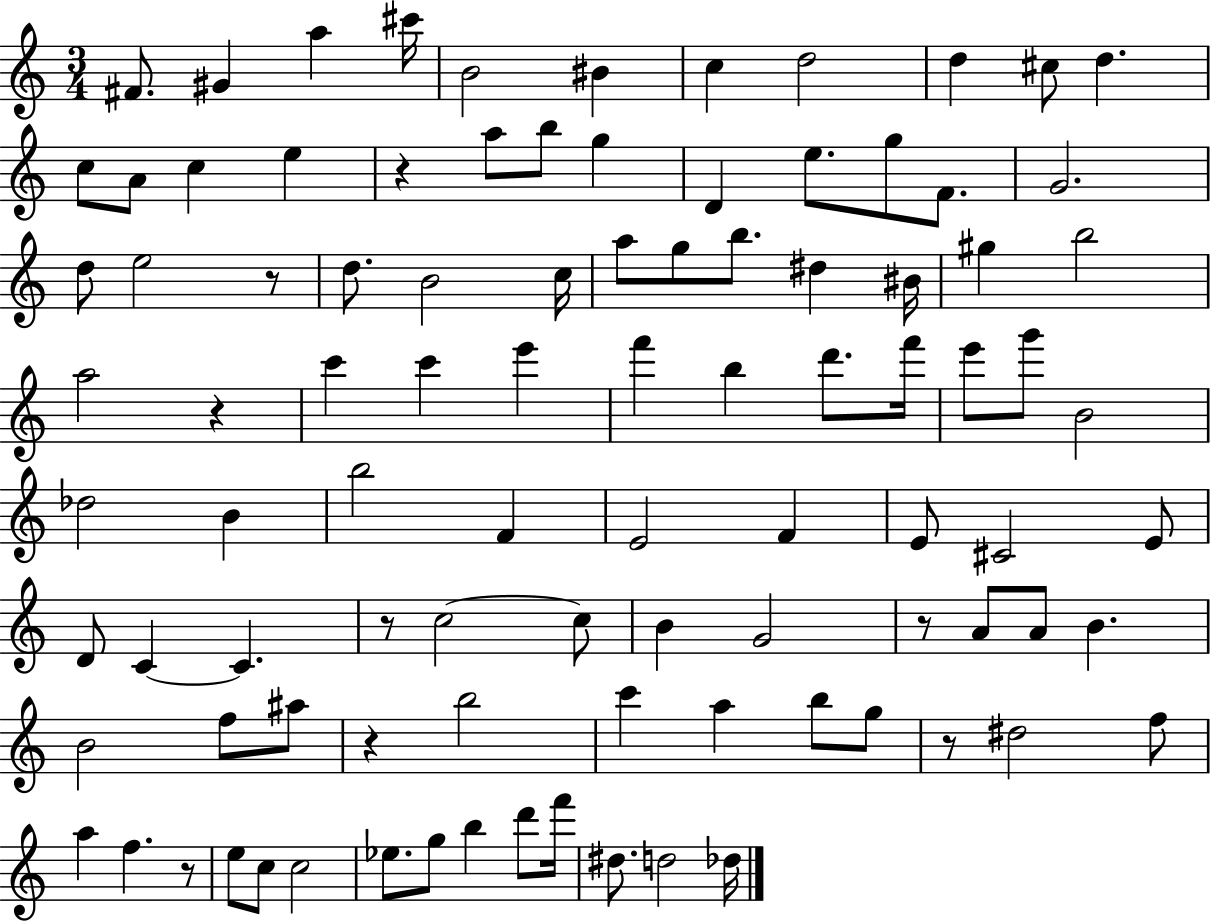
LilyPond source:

{
  \clef treble
  \numericTimeSignature
  \time 3/4
  \key c \major
  fis'8. gis'4 a''4 cis'''16 | b'2 bis'4 | c''4 d''2 | d''4 cis''8 d''4. | \break c''8 a'8 c''4 e''4 | r4 a''8 b''8 g''4 | d'4 e''8. g''8 f'8. | g'2. | \break d''8 e''2 r8 | d''8. b'2 c''16 | a''8 g''8 b''8. dis''4 bis'16 | gis''4 b''2 | \break a''2 r4 | c'''4 c'''4 e'''4 | f'''4 b''4 d'''8. f'''16 | e'''8 g'''8 b'2 | \break des''2 b'4 | b''2 f'4 | e'2 f'4 | e'8 cis'2 e'8 | \break d'8 c'4~ c'4. | r8 c''2~ c''8 | b'4 g'2 | r8 a'8 a'8 b'4. | \break b'2 f''8 ais''8 | r4 b''2 | c'''4 a''4 b''8 g''8 | r8 dis''2 f''8 | \break a''4 f''4. r8 | e''8 c''8 c''2 | ees''8. g''8 b''4 d'''8 f'''16 | dis''8. d''2 des''16 | \break \bar "|."
}